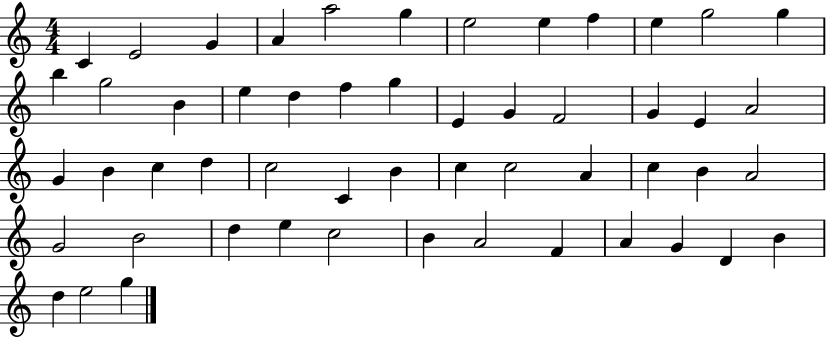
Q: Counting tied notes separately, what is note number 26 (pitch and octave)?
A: G4